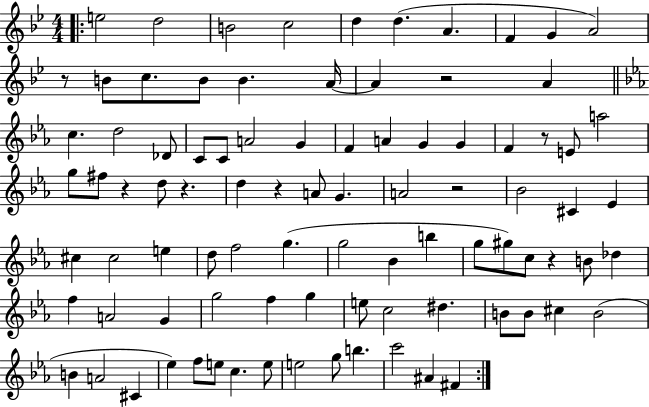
X:1
T:
M:4/4
L:1/8
K:Bb
|: =e4 d4 | =B4 c4 | d2 (d3 A3 | F2 G2 A4) |
z =B c3/2 =B =B3 A/2- | A2 z4 A2 ||
K:Eb
c3 d4 _D | C C =A4 G2 | F2 =A2 G2 G2 | F2 z =E =a4 |
g ^f z2 d z3 | d2 z2 =A G3 | =A4 z4 | B4 ^C2 E2 |
^c2 ^c4 =e2 | d f4 (g3 | g4 B2 =b2 | g ^g) c z2 =B _d2 |
f2 =A4 G2 | g4 f2 g2 | =e c4 ^d3 | =B =B ^c2 (=B4 |
=B2 =A4 ^C2 | e2) f =e c3 =e | =e4 g =b3 | c'4 ^A2 ^F2 :|